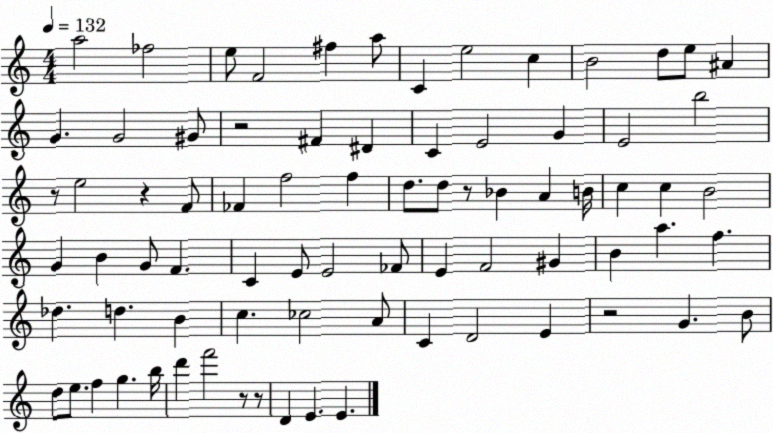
X:1
T:
M:4/4
L:1/8
Q:1/4=132
K:C
a4 _f4 | e F4 ^f2 a | C2 e4 c2 | B4 d e ^A2 |
G3 G4 ^G | z4 ^F2 ^D2 | C2 E4 G2 | E4 b4 |
z e4 z2 F | _F2 =f4 =f2 | d3/2 d z _B2 A2 =B/2 | c2 c2 B4 |
G2 B2 G F3 | C2 E E4 _F | E2 F4 ^G2 | B2 a3 f3 |
_d3 =d3 B2 | c3 _c4 A | C2 D4 E2 | z4 G3 B |
d e3/2 f2 g3 b/2 | d'2 f'4 z z | D2 E3 E3 |]